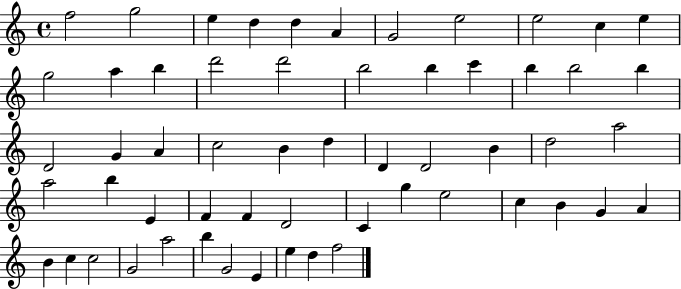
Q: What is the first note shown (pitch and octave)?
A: F5